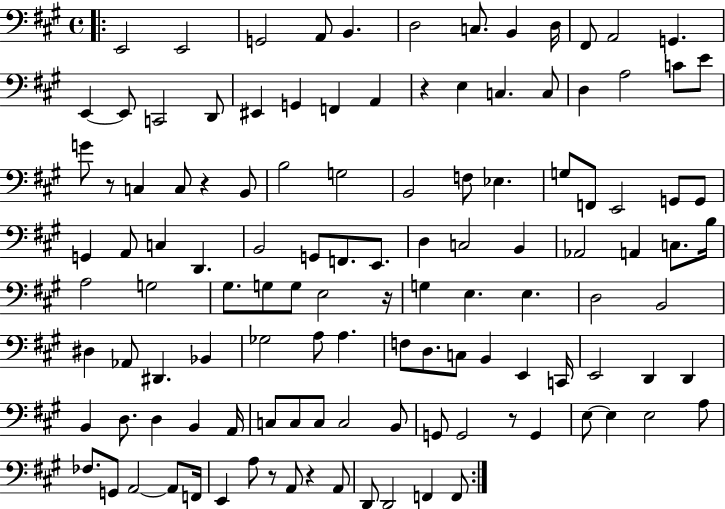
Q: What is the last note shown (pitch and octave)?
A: F2